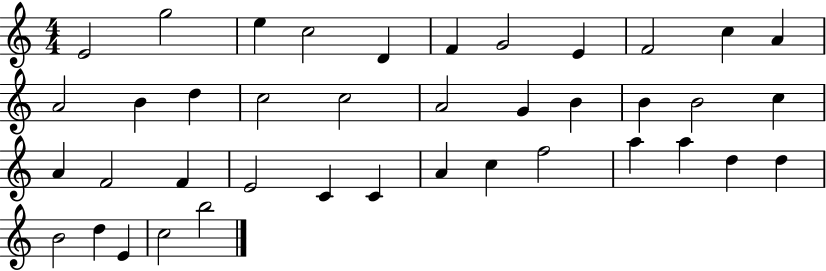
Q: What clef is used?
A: treble